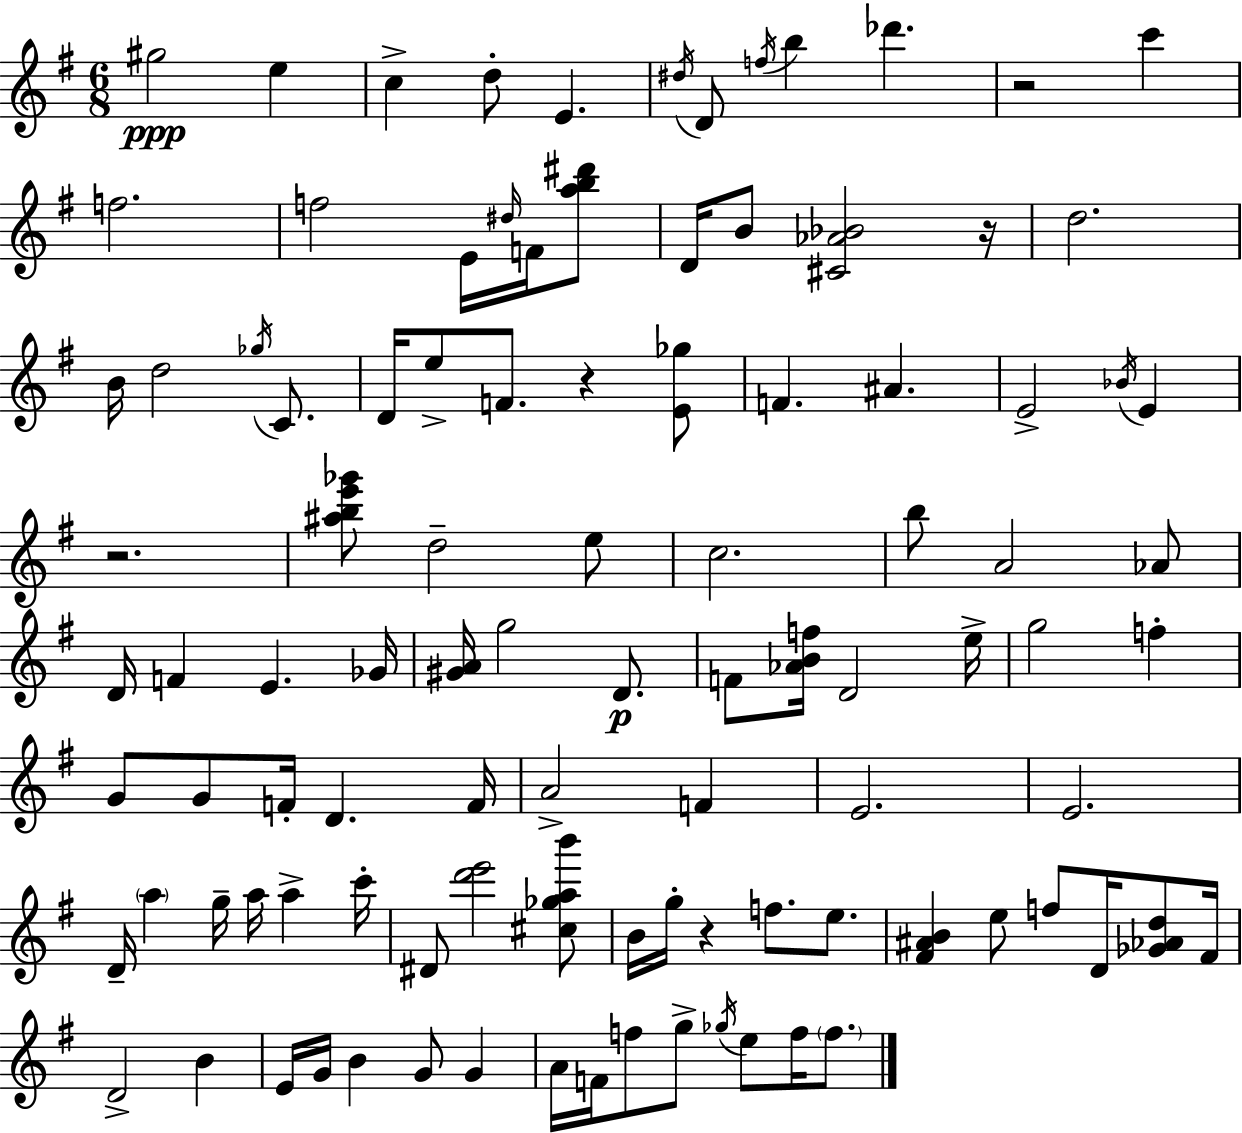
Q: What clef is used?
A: treble